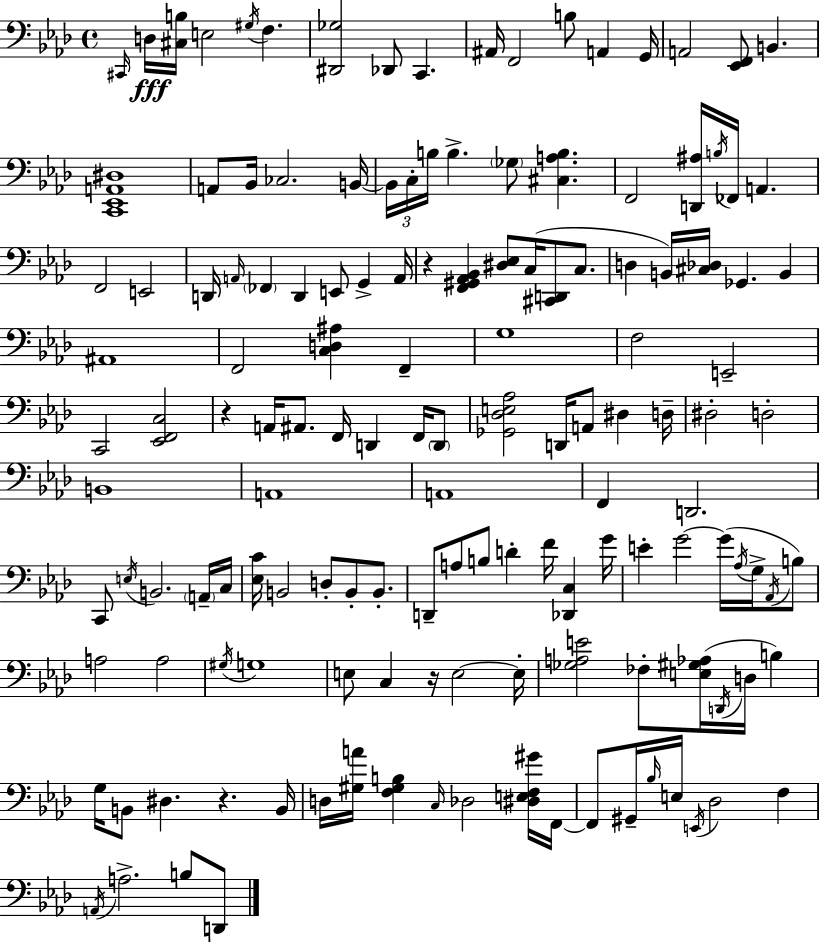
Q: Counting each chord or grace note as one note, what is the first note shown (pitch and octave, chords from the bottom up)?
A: C#2